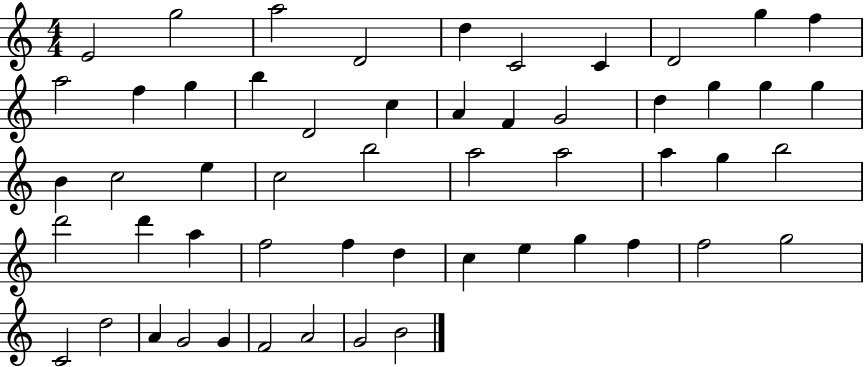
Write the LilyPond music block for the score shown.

{
  \clef treble
  \numericTimeSignature
  \time 4/4
  \key c \major
  e'2 g''2 | a''2 d'2 | d''4 c'2 c'4 | d'2 g''4 f''4 | \break a''2 f''4 g''4 | b''4 d'2 c''4 | a'4 f'4 g'2 | d''4 g''4 g''4 g''4 | \break b'4 c''2 e''4 | c''2 b''2 | a''2 a''2 | a''4 g''4 b''2 | \break d'''2 d'''4 a''4 | f''2 f''4 d''4 | c''4 e''4 g''4 f''4 | f''2 g''2 | \break c'2 d''2 | a'4 g'2 g'4 | f'2 a'2 | g'2 b'2 | \break \bar "|."
}